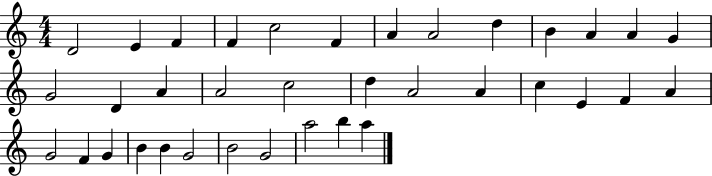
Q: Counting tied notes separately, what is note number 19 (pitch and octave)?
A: D5